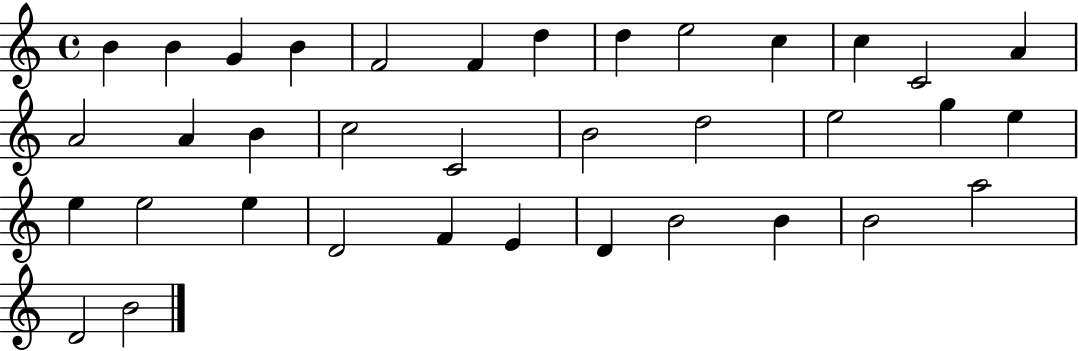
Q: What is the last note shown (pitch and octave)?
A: B4